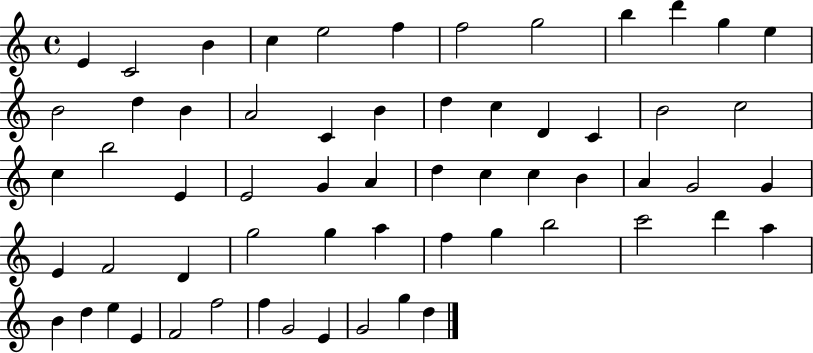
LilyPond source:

{
  \clef treble
  \time 4/4
  \defaultTimeSignature
  \key c \major
  e'4 c'2 b'4 | c''4 e''2 f''4 | f''2 g''2 | b''4 d'''4 g''4 e''4 | \break b'2 d''4 b'4 | a'2 c'4 b'4 | d''4 c''4 d'4 c'4 | b'2 c''2 | \break c''4 b''2 e'4 | e'2 g'4 a'4 | d''4 c''4 c''4 b'4 | a'4 g'2 g'4 | \break e'4 f'2 d'4 | g''2 g''4 a''4 | f''4 g''4 b''2 | c'''2 d'''4 a''4 | \break b'4 d''4 e''4 e'4 | f'2 f''2 | f''4 g'2 e'4 | g'2 g''4 d''4 | \break \bar "|."
}